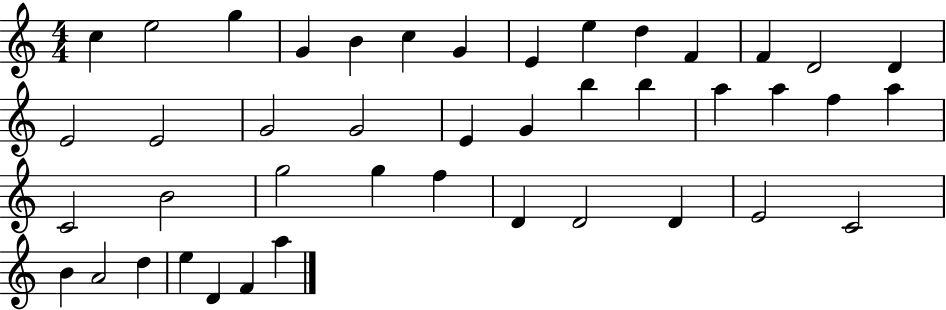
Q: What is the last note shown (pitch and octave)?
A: A5